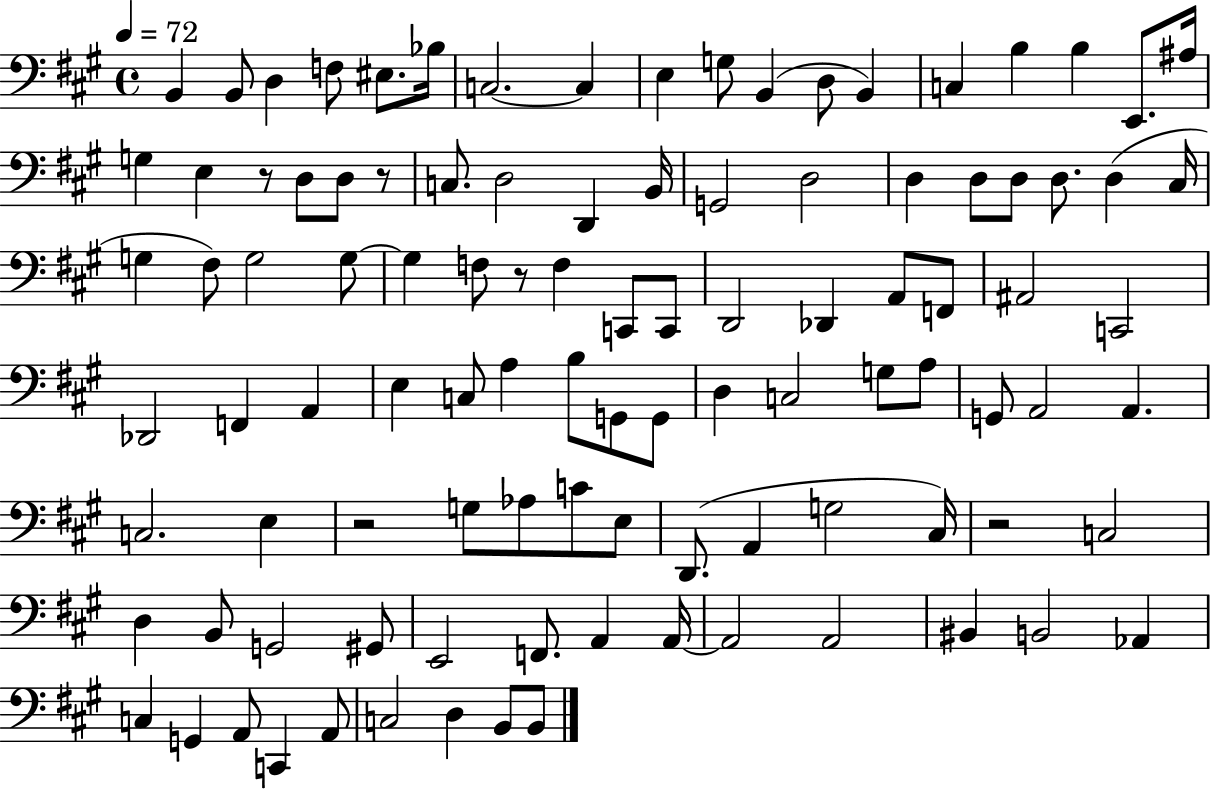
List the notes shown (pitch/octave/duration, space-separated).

B2/q B2/e D3/q F3/e E#3/e. Bb3/s C3/h. C3/q E3/q G3/e B2/q D3/e B2/q C3/q B3/q B3/q E2/e. A#3/s G3/q E3/q R/e D3/e D3/e R/e C3/e. D3/h D2/q B2/s G2/h D3/h D3/q D3/e D3/e D3/e. D3/q C#3/s G3/q F#3/e G3/h G3/e G3/q F3/e R/e F3/q C2/e C2/e D2/h Db2/q A2/e F2/e A#2/h C2/h Db2/h F2/q A2/q E3/q C3/e A3/q B3/e G2/e G2/e D3/q C3/h G3/e A3/e G2/e A2/h A2/q. C3/h. E3/q R/h G3/e Ab3/e C4/e E3/e D2/e. A2/q G3/h C#3/s R/h C3/h D3/q B2/e G2/h G#2/e E2/h F2/e. A2/q A2/s A2/h A2/h B#2/q B2/h Ab2/q C3/q G2/q A2/e C2/q A2/e C3/h D3/q B2/e B2/e